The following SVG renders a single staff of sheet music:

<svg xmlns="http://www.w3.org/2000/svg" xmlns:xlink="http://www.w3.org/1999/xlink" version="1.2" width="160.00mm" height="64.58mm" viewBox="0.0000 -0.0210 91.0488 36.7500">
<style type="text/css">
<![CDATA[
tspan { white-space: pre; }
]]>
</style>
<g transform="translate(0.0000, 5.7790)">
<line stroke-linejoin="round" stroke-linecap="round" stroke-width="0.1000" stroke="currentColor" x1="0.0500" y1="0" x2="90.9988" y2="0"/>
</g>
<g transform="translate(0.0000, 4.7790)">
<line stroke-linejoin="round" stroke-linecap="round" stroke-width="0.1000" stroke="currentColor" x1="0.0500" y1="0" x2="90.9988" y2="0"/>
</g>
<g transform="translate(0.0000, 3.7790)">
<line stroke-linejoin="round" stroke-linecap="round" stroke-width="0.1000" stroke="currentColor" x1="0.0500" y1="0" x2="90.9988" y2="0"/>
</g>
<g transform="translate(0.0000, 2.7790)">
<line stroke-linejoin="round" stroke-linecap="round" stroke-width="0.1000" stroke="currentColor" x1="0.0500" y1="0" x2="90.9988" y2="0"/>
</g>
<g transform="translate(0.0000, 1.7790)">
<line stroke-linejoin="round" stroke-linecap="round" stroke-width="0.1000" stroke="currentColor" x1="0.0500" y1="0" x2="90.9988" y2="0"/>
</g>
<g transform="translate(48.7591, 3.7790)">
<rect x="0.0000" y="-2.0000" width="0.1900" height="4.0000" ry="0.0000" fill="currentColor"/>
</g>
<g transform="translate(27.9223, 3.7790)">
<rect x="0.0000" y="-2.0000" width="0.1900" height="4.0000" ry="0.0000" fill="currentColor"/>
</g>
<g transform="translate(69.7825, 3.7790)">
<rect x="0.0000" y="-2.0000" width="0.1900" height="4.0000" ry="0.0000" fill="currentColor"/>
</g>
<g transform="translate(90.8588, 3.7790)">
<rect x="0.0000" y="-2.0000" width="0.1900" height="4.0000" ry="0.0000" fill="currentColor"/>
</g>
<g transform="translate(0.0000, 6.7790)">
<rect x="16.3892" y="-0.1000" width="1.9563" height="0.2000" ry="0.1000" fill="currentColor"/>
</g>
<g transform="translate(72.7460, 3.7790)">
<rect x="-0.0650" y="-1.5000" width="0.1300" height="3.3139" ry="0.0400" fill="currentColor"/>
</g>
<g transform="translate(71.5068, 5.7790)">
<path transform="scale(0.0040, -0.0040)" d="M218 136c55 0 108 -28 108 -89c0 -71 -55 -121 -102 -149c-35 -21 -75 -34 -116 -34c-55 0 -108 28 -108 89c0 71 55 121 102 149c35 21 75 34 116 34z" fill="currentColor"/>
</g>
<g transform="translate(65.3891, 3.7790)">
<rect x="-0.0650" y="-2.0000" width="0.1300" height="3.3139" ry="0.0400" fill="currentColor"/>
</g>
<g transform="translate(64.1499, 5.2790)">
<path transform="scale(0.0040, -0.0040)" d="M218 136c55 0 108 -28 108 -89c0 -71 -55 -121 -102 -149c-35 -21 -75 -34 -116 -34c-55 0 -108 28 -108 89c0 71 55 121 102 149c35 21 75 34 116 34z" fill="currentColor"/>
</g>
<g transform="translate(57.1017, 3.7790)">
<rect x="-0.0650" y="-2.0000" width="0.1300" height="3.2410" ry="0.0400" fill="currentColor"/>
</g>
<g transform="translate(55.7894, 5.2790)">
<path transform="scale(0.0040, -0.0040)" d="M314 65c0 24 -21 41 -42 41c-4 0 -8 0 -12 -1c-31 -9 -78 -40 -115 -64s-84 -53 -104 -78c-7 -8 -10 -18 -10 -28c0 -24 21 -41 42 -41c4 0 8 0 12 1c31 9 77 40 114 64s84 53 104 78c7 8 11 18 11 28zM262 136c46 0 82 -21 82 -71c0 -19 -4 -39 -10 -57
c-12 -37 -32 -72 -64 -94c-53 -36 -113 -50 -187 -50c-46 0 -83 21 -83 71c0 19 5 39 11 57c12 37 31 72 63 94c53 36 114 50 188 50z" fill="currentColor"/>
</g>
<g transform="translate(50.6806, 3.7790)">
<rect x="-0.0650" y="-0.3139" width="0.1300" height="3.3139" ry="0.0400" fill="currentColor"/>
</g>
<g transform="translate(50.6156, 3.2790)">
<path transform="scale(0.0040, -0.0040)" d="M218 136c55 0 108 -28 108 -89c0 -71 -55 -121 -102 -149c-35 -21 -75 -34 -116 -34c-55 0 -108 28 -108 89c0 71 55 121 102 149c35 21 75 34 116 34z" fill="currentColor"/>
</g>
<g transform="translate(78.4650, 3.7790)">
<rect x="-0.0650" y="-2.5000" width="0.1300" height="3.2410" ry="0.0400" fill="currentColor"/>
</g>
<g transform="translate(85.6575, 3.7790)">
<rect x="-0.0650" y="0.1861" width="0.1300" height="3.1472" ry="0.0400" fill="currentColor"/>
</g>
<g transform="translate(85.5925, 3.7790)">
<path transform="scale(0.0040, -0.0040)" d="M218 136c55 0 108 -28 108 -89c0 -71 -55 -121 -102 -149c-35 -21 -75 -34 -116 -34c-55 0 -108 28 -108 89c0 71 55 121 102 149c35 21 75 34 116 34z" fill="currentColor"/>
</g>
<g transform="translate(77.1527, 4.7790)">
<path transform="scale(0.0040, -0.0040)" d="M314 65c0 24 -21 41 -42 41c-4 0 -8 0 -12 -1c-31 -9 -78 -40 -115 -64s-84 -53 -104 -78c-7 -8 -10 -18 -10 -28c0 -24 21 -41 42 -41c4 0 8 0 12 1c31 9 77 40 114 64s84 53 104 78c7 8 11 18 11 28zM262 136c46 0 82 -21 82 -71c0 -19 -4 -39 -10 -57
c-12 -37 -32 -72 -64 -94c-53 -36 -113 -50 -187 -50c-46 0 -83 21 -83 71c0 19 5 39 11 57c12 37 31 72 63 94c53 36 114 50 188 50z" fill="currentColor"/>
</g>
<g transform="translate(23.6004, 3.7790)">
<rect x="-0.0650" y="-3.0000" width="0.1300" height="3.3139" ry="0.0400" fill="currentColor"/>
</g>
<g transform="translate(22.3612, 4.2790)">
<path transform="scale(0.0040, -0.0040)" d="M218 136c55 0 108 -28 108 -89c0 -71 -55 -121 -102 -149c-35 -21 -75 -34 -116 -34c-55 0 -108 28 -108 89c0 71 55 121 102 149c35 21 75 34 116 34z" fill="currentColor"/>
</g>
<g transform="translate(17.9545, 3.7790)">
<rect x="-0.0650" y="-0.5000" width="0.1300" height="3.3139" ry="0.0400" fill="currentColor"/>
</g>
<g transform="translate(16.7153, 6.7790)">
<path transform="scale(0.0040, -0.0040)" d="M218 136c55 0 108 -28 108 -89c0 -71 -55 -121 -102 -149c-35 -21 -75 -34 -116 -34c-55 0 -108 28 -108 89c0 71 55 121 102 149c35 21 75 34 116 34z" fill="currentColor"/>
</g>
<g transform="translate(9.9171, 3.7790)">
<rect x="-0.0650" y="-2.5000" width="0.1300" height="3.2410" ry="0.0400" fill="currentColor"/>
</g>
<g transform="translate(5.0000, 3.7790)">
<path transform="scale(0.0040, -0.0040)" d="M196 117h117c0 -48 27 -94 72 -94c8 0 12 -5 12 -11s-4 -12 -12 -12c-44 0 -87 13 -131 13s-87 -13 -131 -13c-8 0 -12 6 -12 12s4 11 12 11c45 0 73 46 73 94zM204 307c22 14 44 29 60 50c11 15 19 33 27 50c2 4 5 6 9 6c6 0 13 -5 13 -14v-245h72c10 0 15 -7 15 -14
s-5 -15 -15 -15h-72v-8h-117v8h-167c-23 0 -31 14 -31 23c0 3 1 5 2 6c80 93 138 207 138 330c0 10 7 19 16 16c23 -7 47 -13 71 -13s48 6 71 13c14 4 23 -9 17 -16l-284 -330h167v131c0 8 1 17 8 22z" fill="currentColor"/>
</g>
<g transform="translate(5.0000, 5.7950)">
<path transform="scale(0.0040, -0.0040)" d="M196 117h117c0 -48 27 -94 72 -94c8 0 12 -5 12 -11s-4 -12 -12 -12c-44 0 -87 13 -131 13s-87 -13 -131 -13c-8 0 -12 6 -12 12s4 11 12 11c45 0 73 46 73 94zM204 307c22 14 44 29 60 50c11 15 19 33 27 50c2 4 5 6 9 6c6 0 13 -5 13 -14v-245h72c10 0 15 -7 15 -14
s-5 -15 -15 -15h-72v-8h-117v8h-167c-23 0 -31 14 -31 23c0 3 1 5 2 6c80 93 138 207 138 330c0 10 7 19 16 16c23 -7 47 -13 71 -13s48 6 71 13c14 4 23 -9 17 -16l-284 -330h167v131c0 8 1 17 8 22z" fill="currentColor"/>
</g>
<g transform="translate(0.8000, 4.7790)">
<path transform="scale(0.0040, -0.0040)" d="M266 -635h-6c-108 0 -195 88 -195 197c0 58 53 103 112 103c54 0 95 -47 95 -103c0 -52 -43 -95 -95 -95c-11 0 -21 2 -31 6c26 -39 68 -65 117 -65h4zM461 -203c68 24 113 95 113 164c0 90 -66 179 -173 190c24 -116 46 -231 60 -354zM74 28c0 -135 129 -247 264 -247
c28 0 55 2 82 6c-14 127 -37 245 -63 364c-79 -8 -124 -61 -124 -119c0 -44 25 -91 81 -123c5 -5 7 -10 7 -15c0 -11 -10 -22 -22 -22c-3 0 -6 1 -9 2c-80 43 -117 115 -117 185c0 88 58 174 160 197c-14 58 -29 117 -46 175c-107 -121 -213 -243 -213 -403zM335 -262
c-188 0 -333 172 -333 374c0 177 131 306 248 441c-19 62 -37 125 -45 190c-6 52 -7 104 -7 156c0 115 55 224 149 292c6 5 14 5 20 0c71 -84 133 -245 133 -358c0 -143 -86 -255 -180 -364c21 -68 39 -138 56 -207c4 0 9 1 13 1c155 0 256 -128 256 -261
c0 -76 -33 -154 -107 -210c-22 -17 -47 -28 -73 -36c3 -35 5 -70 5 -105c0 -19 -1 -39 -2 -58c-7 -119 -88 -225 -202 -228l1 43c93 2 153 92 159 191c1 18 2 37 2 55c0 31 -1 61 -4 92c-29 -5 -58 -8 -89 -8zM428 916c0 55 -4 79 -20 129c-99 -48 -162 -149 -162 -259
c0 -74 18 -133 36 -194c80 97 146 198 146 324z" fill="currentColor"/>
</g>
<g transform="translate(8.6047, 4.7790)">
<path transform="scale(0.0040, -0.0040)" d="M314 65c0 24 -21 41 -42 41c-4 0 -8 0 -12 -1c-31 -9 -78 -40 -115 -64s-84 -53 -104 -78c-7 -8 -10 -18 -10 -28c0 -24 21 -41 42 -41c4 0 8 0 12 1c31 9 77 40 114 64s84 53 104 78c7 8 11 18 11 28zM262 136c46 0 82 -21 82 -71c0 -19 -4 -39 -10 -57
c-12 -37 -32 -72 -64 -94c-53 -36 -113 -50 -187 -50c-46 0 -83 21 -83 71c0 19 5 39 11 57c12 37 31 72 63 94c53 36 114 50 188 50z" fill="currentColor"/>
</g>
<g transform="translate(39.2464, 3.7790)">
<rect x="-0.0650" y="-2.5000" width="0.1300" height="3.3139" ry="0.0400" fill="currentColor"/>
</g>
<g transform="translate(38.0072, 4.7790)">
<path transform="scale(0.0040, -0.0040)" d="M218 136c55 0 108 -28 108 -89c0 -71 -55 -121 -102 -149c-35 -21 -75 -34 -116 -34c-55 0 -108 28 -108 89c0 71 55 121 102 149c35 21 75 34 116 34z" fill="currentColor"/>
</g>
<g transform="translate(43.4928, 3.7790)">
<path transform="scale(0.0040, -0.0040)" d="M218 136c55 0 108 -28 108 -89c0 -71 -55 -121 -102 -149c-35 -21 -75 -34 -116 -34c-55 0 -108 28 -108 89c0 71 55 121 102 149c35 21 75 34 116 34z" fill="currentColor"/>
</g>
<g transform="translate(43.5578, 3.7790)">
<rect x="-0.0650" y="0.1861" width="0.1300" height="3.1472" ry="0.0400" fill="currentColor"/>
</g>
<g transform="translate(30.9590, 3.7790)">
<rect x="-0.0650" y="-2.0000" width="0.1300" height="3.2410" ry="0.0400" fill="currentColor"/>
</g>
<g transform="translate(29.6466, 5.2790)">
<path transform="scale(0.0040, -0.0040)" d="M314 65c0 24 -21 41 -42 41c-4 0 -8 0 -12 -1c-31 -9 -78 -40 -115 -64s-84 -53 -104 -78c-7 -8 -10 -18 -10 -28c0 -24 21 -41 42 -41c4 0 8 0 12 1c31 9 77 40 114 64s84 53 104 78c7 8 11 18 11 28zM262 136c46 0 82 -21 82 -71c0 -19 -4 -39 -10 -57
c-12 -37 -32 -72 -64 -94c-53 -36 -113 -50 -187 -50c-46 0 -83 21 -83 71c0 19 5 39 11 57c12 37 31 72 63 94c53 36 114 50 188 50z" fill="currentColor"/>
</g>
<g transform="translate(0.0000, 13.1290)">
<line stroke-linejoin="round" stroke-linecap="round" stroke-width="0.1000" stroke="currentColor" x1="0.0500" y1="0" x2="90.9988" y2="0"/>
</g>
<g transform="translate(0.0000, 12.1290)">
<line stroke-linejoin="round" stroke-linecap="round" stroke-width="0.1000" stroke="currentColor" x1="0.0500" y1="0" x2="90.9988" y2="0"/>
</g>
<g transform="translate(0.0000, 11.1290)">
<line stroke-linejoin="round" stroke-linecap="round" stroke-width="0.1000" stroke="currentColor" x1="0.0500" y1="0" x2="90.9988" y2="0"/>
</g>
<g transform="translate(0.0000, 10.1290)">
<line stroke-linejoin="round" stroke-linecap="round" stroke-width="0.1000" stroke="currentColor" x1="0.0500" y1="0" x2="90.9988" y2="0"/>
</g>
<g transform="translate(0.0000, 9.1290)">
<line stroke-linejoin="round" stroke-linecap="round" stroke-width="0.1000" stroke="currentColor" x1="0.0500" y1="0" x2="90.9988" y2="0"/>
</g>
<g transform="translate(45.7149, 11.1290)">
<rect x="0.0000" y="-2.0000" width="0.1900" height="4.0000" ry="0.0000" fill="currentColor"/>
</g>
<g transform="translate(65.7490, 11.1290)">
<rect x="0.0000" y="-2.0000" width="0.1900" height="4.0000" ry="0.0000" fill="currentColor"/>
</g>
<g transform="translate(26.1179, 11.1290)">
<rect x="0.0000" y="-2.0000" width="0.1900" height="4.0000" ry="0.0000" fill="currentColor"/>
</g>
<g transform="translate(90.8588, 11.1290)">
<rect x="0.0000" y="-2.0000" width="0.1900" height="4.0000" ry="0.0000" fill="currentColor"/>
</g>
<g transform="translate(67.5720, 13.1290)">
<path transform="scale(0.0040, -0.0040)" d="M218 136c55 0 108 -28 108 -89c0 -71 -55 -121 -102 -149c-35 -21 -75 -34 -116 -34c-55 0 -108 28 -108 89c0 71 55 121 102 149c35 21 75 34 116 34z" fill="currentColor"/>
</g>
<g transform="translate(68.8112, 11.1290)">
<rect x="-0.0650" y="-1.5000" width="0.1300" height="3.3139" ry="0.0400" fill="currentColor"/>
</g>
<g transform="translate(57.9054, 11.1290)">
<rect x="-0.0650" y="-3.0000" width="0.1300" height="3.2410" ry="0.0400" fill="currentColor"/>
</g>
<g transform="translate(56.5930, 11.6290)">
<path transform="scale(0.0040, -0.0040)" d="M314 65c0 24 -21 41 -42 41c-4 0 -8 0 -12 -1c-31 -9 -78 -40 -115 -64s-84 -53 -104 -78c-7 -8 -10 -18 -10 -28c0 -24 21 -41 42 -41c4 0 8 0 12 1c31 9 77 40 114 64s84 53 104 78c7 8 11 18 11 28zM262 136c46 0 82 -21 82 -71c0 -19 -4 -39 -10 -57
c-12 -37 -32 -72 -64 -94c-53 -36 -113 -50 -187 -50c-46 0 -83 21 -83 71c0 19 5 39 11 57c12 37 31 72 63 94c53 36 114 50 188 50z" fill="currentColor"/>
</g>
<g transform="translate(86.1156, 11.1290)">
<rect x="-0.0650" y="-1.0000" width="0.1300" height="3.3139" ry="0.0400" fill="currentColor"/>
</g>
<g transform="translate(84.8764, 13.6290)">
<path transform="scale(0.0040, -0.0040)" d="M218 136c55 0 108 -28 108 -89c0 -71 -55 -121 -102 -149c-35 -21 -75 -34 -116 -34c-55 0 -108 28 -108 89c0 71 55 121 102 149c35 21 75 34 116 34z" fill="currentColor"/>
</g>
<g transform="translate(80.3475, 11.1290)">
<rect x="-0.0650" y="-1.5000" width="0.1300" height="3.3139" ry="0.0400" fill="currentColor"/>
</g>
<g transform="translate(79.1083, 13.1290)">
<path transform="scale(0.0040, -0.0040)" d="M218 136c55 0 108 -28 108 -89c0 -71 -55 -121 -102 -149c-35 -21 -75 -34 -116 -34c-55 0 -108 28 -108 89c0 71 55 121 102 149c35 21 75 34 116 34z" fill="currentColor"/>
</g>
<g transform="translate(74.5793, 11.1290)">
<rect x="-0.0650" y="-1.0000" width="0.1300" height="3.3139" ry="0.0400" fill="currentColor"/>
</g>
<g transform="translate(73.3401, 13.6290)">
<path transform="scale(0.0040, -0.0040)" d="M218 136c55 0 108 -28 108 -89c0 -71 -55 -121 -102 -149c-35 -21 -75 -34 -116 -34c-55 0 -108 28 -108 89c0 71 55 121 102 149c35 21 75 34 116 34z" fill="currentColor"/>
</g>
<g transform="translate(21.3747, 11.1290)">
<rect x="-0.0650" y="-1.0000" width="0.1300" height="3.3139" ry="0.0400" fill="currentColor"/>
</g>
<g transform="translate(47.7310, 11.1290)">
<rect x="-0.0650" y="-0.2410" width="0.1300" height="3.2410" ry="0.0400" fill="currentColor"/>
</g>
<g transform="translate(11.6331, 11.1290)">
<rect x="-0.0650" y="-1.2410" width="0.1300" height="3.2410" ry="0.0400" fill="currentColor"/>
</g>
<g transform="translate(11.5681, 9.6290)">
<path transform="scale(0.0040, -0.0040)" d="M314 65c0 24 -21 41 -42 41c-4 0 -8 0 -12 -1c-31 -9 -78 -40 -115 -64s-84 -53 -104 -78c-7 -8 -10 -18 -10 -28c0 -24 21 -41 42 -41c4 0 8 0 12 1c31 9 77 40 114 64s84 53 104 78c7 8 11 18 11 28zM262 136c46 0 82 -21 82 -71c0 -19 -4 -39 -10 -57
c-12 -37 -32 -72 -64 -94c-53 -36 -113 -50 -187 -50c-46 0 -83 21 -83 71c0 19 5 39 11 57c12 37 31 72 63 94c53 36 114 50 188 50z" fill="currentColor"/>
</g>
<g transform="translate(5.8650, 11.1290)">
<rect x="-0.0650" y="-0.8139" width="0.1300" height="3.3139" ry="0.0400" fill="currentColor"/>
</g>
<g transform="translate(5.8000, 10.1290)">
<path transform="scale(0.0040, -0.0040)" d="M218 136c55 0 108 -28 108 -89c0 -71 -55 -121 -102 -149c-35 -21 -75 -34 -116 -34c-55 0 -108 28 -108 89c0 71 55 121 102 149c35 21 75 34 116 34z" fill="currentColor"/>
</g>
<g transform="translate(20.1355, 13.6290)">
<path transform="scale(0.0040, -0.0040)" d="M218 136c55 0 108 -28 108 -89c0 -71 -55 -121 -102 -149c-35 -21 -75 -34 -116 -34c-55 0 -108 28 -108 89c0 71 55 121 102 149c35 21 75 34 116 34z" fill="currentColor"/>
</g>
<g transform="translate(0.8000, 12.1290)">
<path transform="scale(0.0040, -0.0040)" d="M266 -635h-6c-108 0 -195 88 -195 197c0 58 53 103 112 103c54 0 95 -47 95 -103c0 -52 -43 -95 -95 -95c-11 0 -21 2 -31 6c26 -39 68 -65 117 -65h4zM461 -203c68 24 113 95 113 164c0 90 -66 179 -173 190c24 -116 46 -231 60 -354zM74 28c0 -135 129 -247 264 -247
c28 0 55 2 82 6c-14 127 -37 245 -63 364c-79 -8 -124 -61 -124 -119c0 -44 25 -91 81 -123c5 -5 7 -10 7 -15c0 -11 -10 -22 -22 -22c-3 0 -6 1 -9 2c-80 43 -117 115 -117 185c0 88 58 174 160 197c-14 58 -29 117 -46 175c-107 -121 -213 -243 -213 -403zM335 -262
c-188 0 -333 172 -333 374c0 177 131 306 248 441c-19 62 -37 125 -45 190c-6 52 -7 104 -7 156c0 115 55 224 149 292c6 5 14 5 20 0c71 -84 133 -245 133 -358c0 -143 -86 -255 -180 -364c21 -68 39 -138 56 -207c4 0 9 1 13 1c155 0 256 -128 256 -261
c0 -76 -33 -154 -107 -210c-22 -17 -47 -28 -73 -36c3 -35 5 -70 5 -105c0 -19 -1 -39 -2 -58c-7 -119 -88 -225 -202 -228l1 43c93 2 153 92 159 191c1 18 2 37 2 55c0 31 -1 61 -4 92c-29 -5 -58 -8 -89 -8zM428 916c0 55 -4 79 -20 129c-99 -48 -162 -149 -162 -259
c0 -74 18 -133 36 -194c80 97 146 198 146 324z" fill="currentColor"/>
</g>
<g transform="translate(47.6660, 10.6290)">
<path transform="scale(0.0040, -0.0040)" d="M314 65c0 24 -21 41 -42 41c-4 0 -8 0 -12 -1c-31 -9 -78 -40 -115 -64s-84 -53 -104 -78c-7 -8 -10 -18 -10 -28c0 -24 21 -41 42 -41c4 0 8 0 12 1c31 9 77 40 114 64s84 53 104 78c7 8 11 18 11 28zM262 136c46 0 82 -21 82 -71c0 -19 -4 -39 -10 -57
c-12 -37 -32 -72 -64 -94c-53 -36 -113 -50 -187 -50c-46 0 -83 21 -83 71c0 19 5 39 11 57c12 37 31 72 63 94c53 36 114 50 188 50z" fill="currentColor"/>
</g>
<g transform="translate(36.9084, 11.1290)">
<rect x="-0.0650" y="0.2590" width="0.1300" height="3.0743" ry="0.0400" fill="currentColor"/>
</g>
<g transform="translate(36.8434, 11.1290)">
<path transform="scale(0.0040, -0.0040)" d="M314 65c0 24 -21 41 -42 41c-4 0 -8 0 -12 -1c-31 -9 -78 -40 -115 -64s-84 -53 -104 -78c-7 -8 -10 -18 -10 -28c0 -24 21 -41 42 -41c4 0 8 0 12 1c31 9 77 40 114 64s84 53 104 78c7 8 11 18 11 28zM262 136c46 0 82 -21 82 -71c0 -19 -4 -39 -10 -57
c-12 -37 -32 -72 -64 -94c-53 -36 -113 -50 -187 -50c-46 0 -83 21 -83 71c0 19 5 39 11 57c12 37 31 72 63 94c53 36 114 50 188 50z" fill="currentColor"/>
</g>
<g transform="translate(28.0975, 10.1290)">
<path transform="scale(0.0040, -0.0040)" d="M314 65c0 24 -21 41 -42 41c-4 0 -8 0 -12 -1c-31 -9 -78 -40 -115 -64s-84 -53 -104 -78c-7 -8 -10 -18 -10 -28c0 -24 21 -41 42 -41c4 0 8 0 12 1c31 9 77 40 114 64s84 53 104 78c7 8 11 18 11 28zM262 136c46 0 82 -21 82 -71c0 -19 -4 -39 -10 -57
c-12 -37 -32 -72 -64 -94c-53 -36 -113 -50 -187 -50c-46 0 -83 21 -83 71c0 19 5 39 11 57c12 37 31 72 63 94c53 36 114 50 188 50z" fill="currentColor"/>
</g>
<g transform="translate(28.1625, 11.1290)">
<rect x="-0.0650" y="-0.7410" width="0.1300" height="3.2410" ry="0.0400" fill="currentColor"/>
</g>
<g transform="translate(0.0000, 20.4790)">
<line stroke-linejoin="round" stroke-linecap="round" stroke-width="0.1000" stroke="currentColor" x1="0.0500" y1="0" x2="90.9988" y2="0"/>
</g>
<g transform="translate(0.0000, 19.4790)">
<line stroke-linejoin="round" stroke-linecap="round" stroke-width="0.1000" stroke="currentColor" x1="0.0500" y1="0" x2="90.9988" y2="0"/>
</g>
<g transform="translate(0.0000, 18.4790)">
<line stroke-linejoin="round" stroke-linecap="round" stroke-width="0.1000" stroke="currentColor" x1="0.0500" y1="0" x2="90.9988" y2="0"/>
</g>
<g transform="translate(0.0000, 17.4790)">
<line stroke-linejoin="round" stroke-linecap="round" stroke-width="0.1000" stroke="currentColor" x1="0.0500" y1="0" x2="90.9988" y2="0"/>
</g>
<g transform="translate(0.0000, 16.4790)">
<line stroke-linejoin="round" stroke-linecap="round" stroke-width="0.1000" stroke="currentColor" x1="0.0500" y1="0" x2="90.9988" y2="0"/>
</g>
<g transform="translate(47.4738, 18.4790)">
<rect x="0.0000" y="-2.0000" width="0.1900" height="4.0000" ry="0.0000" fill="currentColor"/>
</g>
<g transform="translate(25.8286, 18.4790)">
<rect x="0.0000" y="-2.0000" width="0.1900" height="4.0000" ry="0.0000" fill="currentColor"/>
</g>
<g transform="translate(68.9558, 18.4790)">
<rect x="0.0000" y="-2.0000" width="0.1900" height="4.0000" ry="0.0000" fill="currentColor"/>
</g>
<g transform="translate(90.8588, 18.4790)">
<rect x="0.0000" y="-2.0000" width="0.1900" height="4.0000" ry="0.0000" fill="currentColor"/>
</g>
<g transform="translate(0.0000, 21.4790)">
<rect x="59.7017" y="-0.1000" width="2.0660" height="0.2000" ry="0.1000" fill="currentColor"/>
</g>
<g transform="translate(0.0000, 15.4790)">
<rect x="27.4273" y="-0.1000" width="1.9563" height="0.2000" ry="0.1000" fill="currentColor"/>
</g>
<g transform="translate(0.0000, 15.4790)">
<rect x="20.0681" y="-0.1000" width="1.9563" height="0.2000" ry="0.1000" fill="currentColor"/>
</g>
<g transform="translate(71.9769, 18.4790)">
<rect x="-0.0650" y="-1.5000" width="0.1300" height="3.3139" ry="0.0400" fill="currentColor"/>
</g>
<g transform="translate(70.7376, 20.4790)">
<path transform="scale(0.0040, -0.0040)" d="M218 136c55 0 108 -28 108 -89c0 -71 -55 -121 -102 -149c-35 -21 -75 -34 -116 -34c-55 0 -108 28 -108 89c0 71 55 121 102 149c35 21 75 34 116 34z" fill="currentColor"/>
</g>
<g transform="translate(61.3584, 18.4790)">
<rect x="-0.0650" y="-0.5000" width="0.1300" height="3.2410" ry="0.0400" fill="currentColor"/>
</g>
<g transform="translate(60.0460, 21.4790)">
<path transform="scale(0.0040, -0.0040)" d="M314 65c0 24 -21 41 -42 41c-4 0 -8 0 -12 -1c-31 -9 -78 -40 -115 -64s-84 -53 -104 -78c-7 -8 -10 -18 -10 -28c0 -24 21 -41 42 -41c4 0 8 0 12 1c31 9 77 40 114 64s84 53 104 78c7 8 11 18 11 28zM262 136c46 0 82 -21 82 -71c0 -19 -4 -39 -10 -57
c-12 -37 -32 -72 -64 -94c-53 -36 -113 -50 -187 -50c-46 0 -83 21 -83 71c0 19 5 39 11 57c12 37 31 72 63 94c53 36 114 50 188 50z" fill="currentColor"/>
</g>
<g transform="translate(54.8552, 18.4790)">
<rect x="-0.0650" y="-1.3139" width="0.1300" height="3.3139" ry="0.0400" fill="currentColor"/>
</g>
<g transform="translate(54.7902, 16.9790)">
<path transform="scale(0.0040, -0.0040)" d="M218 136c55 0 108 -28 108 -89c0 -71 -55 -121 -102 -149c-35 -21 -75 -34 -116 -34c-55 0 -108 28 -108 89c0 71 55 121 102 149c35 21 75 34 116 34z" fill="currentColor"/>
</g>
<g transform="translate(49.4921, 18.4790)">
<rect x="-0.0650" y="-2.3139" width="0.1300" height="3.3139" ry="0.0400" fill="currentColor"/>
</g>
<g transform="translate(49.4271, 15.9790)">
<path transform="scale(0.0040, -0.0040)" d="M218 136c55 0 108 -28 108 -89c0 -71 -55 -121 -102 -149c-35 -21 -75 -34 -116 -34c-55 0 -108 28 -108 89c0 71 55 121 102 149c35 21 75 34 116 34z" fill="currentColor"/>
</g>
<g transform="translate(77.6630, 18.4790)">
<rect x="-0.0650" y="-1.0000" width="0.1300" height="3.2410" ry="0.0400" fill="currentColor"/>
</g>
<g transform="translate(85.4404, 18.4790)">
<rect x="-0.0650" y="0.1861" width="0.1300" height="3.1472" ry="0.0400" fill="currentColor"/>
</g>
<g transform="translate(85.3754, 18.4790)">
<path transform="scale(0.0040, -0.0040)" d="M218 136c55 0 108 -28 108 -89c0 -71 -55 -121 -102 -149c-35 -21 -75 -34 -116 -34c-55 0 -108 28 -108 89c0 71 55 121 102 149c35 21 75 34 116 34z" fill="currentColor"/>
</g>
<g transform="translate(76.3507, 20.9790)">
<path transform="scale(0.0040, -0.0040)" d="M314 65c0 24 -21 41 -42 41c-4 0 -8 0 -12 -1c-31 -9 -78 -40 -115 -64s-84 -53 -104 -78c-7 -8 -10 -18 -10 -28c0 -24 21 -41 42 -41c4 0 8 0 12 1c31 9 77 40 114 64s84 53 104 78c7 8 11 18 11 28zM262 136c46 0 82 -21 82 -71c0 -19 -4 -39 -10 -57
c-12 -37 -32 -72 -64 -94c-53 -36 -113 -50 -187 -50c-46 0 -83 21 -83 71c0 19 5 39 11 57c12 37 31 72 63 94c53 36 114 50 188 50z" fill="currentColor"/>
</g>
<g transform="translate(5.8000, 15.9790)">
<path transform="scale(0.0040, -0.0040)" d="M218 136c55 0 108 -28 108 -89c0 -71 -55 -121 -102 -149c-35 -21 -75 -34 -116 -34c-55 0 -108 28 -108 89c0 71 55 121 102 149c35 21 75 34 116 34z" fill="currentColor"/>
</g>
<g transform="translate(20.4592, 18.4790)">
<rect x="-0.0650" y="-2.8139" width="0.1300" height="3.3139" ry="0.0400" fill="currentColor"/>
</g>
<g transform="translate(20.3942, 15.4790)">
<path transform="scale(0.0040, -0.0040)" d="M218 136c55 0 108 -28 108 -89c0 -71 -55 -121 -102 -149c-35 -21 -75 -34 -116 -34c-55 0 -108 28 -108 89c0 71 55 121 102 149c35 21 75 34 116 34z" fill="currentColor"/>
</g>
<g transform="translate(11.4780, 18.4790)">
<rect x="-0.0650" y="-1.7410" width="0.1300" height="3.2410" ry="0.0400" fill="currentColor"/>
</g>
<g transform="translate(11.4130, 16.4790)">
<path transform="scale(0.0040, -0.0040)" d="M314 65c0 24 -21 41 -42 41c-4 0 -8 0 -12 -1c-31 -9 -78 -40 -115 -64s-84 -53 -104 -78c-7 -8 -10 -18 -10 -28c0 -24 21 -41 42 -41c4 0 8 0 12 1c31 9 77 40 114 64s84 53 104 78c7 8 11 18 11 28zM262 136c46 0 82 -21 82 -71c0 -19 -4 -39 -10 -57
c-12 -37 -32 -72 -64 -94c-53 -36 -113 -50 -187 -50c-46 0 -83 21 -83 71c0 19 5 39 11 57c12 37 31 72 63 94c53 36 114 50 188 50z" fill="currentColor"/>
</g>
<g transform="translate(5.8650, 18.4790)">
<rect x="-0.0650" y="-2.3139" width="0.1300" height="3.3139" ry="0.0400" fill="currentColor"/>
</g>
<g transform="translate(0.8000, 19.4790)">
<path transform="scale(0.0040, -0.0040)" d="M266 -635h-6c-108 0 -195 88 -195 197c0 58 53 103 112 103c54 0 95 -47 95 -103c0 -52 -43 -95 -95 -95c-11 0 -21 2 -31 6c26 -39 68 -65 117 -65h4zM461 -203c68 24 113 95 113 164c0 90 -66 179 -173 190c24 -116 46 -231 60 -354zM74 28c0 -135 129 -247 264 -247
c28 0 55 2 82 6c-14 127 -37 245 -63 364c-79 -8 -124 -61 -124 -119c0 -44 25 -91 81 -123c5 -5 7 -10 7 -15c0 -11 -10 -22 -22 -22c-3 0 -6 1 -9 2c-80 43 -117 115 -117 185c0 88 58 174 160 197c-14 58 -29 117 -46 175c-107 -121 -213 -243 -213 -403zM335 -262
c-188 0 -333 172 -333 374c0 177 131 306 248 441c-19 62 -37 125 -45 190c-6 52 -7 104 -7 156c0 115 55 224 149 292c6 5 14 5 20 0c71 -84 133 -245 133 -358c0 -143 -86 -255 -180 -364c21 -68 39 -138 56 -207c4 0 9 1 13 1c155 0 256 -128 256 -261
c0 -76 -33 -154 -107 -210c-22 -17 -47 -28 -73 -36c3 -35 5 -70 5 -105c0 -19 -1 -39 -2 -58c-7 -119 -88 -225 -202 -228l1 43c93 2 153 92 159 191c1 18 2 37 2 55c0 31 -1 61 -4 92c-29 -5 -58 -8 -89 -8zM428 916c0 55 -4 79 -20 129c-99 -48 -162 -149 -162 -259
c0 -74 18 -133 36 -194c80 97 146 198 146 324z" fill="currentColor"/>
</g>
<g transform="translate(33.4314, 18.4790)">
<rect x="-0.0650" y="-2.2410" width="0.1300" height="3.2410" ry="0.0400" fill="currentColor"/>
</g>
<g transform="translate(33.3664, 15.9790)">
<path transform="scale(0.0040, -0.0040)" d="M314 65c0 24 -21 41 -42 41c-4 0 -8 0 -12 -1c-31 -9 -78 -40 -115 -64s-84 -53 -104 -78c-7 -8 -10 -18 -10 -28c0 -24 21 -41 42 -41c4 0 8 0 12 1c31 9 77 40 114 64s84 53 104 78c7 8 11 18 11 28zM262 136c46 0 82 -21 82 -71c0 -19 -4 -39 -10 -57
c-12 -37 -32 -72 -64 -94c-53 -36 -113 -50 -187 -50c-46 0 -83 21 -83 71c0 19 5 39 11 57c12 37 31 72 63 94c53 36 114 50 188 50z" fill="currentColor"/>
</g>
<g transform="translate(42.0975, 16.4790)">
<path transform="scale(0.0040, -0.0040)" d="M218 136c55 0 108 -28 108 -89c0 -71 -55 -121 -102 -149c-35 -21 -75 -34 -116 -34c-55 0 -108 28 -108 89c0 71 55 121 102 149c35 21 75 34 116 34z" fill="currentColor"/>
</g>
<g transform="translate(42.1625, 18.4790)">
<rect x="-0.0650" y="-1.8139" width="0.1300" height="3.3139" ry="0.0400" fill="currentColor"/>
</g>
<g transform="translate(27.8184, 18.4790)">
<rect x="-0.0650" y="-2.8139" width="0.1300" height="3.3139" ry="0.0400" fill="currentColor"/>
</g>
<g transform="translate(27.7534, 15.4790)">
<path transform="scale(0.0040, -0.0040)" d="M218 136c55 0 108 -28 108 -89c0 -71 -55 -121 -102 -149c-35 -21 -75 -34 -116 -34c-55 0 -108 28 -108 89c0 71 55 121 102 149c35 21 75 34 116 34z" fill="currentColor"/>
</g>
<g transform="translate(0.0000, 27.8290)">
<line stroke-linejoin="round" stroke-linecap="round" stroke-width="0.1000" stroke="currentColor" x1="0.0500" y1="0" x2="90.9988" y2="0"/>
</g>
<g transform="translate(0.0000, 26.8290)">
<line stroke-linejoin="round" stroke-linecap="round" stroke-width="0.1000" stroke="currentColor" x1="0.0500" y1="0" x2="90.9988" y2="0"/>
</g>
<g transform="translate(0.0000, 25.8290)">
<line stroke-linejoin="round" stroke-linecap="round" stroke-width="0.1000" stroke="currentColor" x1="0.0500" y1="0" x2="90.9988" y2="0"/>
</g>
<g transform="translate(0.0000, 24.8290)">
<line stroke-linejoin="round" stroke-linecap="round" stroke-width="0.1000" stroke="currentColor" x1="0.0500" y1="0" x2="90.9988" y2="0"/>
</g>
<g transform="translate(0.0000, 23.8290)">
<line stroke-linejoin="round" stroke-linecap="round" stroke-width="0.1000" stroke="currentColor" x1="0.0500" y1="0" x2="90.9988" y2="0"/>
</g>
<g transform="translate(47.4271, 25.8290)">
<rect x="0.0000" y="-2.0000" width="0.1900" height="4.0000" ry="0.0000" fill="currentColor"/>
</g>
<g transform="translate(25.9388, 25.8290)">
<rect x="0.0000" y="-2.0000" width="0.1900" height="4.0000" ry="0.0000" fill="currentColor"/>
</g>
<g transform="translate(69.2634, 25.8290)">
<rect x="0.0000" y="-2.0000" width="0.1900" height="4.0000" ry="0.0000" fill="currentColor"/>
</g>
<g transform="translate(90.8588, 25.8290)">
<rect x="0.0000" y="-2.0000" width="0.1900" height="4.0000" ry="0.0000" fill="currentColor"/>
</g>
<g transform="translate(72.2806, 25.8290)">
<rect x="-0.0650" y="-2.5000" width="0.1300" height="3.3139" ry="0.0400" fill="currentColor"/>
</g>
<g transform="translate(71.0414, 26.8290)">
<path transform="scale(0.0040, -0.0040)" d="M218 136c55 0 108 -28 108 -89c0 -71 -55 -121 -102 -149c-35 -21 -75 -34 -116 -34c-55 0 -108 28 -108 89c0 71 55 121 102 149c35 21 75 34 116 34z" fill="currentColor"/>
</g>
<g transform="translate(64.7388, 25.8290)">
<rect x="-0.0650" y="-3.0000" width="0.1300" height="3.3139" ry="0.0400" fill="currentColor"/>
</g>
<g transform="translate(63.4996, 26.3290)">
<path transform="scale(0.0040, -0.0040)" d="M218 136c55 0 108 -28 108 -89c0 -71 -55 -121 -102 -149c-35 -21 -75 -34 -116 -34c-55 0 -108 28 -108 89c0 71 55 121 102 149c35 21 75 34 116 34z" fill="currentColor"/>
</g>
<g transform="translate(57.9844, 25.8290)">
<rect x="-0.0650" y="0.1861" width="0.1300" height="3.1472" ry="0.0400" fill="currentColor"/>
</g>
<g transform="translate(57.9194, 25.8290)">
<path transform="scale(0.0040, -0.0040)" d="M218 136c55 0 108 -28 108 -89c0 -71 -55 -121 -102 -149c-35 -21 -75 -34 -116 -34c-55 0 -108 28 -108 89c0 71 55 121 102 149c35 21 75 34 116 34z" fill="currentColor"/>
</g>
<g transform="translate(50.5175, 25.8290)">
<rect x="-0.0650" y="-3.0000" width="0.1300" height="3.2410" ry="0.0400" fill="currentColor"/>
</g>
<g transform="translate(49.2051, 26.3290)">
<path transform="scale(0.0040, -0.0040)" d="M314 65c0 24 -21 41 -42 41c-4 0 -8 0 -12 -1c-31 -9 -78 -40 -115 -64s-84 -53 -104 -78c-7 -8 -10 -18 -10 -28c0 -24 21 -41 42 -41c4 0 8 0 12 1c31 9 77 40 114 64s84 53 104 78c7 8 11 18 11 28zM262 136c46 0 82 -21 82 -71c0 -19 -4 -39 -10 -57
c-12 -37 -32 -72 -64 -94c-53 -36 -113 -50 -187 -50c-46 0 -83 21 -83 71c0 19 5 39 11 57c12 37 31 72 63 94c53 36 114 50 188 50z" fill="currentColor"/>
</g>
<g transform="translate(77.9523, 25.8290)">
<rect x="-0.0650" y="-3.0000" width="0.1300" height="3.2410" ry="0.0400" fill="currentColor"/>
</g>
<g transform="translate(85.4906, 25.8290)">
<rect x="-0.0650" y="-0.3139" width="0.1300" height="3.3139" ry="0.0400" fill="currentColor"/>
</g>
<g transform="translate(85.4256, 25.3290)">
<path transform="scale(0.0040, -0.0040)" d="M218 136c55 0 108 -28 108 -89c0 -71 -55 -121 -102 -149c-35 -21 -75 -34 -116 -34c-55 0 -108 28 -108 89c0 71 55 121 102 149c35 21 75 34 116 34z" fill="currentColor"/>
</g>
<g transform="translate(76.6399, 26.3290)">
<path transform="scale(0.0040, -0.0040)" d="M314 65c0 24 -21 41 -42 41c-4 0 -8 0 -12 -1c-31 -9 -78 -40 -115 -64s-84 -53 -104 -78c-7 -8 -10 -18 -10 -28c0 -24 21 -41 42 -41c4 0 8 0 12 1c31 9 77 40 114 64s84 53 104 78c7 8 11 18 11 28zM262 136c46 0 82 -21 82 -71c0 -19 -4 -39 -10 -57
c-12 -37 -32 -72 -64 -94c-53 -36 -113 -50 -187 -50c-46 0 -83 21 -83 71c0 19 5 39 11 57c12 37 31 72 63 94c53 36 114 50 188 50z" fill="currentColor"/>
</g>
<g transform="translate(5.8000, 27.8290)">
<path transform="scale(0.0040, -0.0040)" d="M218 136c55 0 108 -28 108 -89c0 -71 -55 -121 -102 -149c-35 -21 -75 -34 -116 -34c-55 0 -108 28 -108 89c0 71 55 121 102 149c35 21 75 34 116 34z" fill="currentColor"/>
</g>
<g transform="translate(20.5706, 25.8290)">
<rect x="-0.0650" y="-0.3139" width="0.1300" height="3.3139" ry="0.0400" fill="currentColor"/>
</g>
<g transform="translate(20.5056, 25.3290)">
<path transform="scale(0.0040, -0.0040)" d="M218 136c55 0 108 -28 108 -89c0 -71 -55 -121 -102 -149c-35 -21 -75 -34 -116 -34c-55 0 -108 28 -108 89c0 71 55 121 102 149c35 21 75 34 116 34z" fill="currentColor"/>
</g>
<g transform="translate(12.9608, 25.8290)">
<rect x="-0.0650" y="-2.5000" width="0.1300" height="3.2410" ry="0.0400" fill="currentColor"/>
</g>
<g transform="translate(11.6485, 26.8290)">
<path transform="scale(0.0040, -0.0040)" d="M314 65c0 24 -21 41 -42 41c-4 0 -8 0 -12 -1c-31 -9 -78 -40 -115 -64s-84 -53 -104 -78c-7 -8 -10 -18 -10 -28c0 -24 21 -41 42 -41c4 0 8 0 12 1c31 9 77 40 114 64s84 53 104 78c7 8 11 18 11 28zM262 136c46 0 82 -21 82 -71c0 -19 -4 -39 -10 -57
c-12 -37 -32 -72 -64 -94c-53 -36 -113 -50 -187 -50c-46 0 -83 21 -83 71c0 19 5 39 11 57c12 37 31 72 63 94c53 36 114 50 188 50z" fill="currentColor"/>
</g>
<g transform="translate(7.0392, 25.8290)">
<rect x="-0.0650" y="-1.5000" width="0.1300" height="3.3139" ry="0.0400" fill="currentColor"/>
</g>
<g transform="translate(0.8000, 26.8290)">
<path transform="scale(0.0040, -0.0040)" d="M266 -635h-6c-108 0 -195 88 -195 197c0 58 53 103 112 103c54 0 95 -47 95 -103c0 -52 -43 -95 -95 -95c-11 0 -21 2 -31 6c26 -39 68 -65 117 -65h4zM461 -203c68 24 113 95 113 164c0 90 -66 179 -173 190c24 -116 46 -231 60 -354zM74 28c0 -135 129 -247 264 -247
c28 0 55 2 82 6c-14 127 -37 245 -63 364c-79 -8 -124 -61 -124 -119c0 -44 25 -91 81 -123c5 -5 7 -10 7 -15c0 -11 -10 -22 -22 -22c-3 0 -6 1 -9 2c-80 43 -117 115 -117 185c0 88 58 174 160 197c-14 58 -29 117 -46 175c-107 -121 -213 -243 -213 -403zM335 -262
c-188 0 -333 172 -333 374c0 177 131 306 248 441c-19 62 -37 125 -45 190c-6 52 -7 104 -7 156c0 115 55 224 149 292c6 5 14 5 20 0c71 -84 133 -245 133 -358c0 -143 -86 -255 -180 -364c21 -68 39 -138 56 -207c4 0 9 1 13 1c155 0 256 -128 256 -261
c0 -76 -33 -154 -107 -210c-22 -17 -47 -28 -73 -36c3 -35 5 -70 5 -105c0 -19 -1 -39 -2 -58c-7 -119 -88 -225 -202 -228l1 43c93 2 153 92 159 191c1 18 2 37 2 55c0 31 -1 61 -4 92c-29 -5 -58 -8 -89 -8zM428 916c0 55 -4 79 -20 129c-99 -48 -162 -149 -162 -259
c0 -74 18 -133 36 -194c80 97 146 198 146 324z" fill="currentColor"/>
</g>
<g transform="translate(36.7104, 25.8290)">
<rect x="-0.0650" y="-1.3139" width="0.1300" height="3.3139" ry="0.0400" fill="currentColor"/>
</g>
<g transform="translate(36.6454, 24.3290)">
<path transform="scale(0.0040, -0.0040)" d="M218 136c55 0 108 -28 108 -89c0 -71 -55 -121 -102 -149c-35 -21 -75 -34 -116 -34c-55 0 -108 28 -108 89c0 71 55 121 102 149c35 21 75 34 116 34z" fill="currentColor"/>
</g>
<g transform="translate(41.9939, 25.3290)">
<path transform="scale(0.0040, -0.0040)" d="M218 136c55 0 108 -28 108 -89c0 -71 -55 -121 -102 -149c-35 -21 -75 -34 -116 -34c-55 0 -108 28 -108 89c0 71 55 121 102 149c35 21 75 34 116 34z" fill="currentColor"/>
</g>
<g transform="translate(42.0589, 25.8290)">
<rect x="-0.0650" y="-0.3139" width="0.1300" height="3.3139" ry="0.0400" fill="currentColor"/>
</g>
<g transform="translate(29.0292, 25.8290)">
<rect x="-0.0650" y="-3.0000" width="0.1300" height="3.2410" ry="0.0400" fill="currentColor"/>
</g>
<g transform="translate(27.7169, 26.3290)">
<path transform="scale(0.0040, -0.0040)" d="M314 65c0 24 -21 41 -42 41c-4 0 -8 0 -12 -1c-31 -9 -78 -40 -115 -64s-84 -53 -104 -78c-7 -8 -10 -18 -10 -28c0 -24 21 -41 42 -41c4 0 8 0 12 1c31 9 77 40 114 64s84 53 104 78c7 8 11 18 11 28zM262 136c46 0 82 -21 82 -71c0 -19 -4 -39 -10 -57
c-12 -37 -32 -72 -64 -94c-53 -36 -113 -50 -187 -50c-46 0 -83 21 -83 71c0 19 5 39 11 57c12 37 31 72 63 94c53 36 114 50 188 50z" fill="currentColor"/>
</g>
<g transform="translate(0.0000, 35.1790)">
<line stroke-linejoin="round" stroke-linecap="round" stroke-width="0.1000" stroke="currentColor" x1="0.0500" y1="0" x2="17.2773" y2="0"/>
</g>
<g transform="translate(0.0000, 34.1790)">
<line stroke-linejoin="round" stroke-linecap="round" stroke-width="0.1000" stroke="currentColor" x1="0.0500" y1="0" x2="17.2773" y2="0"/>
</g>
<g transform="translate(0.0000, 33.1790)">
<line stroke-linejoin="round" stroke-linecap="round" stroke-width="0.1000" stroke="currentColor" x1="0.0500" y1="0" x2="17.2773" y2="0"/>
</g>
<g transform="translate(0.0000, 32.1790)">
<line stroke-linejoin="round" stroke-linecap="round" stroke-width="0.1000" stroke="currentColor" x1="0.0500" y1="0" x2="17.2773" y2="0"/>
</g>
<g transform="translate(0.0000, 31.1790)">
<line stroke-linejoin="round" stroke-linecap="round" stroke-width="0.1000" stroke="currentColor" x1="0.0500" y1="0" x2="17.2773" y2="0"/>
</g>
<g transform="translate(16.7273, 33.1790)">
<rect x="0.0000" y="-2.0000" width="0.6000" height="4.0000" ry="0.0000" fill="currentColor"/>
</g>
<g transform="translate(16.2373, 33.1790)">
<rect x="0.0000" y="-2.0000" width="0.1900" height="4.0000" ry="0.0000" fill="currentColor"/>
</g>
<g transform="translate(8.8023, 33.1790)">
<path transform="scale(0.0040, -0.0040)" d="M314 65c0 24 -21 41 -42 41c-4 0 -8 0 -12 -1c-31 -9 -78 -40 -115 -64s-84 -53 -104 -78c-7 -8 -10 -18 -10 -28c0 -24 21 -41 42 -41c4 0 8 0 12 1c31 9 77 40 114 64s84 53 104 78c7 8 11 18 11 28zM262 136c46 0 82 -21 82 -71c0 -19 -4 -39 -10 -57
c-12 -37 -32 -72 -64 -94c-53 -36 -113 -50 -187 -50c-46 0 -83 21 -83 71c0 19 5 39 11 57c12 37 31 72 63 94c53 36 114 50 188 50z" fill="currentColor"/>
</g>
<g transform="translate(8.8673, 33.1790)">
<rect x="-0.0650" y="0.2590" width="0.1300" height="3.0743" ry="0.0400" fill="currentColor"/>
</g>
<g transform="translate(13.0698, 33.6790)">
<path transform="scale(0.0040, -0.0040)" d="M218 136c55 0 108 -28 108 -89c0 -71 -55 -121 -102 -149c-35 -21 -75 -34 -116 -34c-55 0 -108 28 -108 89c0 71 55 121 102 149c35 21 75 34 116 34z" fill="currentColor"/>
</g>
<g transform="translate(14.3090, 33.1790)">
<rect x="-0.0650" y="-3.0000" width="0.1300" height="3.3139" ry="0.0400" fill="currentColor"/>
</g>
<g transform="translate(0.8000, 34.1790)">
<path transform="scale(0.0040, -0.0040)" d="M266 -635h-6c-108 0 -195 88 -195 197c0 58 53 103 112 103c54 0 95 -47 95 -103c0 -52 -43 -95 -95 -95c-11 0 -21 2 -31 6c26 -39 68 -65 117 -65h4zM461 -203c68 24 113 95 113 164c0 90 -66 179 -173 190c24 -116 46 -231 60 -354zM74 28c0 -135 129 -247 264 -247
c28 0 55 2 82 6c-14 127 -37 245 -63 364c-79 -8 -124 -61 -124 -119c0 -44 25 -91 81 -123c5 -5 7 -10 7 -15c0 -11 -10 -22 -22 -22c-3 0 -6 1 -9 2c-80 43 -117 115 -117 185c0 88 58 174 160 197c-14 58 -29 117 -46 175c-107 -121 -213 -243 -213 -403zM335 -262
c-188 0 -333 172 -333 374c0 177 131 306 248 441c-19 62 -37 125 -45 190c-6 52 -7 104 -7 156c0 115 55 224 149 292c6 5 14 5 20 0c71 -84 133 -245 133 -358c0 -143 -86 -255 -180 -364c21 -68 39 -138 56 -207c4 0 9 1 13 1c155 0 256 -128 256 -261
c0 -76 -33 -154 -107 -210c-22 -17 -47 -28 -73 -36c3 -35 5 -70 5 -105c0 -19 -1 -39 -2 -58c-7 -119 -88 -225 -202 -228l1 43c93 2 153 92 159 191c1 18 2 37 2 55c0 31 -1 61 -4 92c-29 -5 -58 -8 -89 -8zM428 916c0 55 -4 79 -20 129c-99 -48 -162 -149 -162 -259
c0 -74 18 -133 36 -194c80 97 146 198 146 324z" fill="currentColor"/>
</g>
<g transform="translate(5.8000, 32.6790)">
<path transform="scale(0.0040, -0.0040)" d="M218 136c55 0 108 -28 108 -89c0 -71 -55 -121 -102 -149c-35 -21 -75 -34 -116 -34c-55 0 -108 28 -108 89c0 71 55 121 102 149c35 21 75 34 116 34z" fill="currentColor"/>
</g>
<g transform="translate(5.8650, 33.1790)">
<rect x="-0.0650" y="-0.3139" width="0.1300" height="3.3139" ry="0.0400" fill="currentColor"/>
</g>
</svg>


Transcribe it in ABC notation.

X:1
T:
M:4/4
L:1/8
K:C
G4 C2 A2 | F4 G2 B2 | c2 F4 F2 | E2 G4 B2 |
d2 e4 D2 | d4 B4 | c4 A4 | E2 D2 E2 D2 |
g2 f4 a2 | a2 g4 f2 | g2 e2 C4 | E2 D4 B2 |
E2 G4 c2 | A4 e2 c2 | A4 B2 A2 | G2 A4 c2 |
c2 B4 A2 |]